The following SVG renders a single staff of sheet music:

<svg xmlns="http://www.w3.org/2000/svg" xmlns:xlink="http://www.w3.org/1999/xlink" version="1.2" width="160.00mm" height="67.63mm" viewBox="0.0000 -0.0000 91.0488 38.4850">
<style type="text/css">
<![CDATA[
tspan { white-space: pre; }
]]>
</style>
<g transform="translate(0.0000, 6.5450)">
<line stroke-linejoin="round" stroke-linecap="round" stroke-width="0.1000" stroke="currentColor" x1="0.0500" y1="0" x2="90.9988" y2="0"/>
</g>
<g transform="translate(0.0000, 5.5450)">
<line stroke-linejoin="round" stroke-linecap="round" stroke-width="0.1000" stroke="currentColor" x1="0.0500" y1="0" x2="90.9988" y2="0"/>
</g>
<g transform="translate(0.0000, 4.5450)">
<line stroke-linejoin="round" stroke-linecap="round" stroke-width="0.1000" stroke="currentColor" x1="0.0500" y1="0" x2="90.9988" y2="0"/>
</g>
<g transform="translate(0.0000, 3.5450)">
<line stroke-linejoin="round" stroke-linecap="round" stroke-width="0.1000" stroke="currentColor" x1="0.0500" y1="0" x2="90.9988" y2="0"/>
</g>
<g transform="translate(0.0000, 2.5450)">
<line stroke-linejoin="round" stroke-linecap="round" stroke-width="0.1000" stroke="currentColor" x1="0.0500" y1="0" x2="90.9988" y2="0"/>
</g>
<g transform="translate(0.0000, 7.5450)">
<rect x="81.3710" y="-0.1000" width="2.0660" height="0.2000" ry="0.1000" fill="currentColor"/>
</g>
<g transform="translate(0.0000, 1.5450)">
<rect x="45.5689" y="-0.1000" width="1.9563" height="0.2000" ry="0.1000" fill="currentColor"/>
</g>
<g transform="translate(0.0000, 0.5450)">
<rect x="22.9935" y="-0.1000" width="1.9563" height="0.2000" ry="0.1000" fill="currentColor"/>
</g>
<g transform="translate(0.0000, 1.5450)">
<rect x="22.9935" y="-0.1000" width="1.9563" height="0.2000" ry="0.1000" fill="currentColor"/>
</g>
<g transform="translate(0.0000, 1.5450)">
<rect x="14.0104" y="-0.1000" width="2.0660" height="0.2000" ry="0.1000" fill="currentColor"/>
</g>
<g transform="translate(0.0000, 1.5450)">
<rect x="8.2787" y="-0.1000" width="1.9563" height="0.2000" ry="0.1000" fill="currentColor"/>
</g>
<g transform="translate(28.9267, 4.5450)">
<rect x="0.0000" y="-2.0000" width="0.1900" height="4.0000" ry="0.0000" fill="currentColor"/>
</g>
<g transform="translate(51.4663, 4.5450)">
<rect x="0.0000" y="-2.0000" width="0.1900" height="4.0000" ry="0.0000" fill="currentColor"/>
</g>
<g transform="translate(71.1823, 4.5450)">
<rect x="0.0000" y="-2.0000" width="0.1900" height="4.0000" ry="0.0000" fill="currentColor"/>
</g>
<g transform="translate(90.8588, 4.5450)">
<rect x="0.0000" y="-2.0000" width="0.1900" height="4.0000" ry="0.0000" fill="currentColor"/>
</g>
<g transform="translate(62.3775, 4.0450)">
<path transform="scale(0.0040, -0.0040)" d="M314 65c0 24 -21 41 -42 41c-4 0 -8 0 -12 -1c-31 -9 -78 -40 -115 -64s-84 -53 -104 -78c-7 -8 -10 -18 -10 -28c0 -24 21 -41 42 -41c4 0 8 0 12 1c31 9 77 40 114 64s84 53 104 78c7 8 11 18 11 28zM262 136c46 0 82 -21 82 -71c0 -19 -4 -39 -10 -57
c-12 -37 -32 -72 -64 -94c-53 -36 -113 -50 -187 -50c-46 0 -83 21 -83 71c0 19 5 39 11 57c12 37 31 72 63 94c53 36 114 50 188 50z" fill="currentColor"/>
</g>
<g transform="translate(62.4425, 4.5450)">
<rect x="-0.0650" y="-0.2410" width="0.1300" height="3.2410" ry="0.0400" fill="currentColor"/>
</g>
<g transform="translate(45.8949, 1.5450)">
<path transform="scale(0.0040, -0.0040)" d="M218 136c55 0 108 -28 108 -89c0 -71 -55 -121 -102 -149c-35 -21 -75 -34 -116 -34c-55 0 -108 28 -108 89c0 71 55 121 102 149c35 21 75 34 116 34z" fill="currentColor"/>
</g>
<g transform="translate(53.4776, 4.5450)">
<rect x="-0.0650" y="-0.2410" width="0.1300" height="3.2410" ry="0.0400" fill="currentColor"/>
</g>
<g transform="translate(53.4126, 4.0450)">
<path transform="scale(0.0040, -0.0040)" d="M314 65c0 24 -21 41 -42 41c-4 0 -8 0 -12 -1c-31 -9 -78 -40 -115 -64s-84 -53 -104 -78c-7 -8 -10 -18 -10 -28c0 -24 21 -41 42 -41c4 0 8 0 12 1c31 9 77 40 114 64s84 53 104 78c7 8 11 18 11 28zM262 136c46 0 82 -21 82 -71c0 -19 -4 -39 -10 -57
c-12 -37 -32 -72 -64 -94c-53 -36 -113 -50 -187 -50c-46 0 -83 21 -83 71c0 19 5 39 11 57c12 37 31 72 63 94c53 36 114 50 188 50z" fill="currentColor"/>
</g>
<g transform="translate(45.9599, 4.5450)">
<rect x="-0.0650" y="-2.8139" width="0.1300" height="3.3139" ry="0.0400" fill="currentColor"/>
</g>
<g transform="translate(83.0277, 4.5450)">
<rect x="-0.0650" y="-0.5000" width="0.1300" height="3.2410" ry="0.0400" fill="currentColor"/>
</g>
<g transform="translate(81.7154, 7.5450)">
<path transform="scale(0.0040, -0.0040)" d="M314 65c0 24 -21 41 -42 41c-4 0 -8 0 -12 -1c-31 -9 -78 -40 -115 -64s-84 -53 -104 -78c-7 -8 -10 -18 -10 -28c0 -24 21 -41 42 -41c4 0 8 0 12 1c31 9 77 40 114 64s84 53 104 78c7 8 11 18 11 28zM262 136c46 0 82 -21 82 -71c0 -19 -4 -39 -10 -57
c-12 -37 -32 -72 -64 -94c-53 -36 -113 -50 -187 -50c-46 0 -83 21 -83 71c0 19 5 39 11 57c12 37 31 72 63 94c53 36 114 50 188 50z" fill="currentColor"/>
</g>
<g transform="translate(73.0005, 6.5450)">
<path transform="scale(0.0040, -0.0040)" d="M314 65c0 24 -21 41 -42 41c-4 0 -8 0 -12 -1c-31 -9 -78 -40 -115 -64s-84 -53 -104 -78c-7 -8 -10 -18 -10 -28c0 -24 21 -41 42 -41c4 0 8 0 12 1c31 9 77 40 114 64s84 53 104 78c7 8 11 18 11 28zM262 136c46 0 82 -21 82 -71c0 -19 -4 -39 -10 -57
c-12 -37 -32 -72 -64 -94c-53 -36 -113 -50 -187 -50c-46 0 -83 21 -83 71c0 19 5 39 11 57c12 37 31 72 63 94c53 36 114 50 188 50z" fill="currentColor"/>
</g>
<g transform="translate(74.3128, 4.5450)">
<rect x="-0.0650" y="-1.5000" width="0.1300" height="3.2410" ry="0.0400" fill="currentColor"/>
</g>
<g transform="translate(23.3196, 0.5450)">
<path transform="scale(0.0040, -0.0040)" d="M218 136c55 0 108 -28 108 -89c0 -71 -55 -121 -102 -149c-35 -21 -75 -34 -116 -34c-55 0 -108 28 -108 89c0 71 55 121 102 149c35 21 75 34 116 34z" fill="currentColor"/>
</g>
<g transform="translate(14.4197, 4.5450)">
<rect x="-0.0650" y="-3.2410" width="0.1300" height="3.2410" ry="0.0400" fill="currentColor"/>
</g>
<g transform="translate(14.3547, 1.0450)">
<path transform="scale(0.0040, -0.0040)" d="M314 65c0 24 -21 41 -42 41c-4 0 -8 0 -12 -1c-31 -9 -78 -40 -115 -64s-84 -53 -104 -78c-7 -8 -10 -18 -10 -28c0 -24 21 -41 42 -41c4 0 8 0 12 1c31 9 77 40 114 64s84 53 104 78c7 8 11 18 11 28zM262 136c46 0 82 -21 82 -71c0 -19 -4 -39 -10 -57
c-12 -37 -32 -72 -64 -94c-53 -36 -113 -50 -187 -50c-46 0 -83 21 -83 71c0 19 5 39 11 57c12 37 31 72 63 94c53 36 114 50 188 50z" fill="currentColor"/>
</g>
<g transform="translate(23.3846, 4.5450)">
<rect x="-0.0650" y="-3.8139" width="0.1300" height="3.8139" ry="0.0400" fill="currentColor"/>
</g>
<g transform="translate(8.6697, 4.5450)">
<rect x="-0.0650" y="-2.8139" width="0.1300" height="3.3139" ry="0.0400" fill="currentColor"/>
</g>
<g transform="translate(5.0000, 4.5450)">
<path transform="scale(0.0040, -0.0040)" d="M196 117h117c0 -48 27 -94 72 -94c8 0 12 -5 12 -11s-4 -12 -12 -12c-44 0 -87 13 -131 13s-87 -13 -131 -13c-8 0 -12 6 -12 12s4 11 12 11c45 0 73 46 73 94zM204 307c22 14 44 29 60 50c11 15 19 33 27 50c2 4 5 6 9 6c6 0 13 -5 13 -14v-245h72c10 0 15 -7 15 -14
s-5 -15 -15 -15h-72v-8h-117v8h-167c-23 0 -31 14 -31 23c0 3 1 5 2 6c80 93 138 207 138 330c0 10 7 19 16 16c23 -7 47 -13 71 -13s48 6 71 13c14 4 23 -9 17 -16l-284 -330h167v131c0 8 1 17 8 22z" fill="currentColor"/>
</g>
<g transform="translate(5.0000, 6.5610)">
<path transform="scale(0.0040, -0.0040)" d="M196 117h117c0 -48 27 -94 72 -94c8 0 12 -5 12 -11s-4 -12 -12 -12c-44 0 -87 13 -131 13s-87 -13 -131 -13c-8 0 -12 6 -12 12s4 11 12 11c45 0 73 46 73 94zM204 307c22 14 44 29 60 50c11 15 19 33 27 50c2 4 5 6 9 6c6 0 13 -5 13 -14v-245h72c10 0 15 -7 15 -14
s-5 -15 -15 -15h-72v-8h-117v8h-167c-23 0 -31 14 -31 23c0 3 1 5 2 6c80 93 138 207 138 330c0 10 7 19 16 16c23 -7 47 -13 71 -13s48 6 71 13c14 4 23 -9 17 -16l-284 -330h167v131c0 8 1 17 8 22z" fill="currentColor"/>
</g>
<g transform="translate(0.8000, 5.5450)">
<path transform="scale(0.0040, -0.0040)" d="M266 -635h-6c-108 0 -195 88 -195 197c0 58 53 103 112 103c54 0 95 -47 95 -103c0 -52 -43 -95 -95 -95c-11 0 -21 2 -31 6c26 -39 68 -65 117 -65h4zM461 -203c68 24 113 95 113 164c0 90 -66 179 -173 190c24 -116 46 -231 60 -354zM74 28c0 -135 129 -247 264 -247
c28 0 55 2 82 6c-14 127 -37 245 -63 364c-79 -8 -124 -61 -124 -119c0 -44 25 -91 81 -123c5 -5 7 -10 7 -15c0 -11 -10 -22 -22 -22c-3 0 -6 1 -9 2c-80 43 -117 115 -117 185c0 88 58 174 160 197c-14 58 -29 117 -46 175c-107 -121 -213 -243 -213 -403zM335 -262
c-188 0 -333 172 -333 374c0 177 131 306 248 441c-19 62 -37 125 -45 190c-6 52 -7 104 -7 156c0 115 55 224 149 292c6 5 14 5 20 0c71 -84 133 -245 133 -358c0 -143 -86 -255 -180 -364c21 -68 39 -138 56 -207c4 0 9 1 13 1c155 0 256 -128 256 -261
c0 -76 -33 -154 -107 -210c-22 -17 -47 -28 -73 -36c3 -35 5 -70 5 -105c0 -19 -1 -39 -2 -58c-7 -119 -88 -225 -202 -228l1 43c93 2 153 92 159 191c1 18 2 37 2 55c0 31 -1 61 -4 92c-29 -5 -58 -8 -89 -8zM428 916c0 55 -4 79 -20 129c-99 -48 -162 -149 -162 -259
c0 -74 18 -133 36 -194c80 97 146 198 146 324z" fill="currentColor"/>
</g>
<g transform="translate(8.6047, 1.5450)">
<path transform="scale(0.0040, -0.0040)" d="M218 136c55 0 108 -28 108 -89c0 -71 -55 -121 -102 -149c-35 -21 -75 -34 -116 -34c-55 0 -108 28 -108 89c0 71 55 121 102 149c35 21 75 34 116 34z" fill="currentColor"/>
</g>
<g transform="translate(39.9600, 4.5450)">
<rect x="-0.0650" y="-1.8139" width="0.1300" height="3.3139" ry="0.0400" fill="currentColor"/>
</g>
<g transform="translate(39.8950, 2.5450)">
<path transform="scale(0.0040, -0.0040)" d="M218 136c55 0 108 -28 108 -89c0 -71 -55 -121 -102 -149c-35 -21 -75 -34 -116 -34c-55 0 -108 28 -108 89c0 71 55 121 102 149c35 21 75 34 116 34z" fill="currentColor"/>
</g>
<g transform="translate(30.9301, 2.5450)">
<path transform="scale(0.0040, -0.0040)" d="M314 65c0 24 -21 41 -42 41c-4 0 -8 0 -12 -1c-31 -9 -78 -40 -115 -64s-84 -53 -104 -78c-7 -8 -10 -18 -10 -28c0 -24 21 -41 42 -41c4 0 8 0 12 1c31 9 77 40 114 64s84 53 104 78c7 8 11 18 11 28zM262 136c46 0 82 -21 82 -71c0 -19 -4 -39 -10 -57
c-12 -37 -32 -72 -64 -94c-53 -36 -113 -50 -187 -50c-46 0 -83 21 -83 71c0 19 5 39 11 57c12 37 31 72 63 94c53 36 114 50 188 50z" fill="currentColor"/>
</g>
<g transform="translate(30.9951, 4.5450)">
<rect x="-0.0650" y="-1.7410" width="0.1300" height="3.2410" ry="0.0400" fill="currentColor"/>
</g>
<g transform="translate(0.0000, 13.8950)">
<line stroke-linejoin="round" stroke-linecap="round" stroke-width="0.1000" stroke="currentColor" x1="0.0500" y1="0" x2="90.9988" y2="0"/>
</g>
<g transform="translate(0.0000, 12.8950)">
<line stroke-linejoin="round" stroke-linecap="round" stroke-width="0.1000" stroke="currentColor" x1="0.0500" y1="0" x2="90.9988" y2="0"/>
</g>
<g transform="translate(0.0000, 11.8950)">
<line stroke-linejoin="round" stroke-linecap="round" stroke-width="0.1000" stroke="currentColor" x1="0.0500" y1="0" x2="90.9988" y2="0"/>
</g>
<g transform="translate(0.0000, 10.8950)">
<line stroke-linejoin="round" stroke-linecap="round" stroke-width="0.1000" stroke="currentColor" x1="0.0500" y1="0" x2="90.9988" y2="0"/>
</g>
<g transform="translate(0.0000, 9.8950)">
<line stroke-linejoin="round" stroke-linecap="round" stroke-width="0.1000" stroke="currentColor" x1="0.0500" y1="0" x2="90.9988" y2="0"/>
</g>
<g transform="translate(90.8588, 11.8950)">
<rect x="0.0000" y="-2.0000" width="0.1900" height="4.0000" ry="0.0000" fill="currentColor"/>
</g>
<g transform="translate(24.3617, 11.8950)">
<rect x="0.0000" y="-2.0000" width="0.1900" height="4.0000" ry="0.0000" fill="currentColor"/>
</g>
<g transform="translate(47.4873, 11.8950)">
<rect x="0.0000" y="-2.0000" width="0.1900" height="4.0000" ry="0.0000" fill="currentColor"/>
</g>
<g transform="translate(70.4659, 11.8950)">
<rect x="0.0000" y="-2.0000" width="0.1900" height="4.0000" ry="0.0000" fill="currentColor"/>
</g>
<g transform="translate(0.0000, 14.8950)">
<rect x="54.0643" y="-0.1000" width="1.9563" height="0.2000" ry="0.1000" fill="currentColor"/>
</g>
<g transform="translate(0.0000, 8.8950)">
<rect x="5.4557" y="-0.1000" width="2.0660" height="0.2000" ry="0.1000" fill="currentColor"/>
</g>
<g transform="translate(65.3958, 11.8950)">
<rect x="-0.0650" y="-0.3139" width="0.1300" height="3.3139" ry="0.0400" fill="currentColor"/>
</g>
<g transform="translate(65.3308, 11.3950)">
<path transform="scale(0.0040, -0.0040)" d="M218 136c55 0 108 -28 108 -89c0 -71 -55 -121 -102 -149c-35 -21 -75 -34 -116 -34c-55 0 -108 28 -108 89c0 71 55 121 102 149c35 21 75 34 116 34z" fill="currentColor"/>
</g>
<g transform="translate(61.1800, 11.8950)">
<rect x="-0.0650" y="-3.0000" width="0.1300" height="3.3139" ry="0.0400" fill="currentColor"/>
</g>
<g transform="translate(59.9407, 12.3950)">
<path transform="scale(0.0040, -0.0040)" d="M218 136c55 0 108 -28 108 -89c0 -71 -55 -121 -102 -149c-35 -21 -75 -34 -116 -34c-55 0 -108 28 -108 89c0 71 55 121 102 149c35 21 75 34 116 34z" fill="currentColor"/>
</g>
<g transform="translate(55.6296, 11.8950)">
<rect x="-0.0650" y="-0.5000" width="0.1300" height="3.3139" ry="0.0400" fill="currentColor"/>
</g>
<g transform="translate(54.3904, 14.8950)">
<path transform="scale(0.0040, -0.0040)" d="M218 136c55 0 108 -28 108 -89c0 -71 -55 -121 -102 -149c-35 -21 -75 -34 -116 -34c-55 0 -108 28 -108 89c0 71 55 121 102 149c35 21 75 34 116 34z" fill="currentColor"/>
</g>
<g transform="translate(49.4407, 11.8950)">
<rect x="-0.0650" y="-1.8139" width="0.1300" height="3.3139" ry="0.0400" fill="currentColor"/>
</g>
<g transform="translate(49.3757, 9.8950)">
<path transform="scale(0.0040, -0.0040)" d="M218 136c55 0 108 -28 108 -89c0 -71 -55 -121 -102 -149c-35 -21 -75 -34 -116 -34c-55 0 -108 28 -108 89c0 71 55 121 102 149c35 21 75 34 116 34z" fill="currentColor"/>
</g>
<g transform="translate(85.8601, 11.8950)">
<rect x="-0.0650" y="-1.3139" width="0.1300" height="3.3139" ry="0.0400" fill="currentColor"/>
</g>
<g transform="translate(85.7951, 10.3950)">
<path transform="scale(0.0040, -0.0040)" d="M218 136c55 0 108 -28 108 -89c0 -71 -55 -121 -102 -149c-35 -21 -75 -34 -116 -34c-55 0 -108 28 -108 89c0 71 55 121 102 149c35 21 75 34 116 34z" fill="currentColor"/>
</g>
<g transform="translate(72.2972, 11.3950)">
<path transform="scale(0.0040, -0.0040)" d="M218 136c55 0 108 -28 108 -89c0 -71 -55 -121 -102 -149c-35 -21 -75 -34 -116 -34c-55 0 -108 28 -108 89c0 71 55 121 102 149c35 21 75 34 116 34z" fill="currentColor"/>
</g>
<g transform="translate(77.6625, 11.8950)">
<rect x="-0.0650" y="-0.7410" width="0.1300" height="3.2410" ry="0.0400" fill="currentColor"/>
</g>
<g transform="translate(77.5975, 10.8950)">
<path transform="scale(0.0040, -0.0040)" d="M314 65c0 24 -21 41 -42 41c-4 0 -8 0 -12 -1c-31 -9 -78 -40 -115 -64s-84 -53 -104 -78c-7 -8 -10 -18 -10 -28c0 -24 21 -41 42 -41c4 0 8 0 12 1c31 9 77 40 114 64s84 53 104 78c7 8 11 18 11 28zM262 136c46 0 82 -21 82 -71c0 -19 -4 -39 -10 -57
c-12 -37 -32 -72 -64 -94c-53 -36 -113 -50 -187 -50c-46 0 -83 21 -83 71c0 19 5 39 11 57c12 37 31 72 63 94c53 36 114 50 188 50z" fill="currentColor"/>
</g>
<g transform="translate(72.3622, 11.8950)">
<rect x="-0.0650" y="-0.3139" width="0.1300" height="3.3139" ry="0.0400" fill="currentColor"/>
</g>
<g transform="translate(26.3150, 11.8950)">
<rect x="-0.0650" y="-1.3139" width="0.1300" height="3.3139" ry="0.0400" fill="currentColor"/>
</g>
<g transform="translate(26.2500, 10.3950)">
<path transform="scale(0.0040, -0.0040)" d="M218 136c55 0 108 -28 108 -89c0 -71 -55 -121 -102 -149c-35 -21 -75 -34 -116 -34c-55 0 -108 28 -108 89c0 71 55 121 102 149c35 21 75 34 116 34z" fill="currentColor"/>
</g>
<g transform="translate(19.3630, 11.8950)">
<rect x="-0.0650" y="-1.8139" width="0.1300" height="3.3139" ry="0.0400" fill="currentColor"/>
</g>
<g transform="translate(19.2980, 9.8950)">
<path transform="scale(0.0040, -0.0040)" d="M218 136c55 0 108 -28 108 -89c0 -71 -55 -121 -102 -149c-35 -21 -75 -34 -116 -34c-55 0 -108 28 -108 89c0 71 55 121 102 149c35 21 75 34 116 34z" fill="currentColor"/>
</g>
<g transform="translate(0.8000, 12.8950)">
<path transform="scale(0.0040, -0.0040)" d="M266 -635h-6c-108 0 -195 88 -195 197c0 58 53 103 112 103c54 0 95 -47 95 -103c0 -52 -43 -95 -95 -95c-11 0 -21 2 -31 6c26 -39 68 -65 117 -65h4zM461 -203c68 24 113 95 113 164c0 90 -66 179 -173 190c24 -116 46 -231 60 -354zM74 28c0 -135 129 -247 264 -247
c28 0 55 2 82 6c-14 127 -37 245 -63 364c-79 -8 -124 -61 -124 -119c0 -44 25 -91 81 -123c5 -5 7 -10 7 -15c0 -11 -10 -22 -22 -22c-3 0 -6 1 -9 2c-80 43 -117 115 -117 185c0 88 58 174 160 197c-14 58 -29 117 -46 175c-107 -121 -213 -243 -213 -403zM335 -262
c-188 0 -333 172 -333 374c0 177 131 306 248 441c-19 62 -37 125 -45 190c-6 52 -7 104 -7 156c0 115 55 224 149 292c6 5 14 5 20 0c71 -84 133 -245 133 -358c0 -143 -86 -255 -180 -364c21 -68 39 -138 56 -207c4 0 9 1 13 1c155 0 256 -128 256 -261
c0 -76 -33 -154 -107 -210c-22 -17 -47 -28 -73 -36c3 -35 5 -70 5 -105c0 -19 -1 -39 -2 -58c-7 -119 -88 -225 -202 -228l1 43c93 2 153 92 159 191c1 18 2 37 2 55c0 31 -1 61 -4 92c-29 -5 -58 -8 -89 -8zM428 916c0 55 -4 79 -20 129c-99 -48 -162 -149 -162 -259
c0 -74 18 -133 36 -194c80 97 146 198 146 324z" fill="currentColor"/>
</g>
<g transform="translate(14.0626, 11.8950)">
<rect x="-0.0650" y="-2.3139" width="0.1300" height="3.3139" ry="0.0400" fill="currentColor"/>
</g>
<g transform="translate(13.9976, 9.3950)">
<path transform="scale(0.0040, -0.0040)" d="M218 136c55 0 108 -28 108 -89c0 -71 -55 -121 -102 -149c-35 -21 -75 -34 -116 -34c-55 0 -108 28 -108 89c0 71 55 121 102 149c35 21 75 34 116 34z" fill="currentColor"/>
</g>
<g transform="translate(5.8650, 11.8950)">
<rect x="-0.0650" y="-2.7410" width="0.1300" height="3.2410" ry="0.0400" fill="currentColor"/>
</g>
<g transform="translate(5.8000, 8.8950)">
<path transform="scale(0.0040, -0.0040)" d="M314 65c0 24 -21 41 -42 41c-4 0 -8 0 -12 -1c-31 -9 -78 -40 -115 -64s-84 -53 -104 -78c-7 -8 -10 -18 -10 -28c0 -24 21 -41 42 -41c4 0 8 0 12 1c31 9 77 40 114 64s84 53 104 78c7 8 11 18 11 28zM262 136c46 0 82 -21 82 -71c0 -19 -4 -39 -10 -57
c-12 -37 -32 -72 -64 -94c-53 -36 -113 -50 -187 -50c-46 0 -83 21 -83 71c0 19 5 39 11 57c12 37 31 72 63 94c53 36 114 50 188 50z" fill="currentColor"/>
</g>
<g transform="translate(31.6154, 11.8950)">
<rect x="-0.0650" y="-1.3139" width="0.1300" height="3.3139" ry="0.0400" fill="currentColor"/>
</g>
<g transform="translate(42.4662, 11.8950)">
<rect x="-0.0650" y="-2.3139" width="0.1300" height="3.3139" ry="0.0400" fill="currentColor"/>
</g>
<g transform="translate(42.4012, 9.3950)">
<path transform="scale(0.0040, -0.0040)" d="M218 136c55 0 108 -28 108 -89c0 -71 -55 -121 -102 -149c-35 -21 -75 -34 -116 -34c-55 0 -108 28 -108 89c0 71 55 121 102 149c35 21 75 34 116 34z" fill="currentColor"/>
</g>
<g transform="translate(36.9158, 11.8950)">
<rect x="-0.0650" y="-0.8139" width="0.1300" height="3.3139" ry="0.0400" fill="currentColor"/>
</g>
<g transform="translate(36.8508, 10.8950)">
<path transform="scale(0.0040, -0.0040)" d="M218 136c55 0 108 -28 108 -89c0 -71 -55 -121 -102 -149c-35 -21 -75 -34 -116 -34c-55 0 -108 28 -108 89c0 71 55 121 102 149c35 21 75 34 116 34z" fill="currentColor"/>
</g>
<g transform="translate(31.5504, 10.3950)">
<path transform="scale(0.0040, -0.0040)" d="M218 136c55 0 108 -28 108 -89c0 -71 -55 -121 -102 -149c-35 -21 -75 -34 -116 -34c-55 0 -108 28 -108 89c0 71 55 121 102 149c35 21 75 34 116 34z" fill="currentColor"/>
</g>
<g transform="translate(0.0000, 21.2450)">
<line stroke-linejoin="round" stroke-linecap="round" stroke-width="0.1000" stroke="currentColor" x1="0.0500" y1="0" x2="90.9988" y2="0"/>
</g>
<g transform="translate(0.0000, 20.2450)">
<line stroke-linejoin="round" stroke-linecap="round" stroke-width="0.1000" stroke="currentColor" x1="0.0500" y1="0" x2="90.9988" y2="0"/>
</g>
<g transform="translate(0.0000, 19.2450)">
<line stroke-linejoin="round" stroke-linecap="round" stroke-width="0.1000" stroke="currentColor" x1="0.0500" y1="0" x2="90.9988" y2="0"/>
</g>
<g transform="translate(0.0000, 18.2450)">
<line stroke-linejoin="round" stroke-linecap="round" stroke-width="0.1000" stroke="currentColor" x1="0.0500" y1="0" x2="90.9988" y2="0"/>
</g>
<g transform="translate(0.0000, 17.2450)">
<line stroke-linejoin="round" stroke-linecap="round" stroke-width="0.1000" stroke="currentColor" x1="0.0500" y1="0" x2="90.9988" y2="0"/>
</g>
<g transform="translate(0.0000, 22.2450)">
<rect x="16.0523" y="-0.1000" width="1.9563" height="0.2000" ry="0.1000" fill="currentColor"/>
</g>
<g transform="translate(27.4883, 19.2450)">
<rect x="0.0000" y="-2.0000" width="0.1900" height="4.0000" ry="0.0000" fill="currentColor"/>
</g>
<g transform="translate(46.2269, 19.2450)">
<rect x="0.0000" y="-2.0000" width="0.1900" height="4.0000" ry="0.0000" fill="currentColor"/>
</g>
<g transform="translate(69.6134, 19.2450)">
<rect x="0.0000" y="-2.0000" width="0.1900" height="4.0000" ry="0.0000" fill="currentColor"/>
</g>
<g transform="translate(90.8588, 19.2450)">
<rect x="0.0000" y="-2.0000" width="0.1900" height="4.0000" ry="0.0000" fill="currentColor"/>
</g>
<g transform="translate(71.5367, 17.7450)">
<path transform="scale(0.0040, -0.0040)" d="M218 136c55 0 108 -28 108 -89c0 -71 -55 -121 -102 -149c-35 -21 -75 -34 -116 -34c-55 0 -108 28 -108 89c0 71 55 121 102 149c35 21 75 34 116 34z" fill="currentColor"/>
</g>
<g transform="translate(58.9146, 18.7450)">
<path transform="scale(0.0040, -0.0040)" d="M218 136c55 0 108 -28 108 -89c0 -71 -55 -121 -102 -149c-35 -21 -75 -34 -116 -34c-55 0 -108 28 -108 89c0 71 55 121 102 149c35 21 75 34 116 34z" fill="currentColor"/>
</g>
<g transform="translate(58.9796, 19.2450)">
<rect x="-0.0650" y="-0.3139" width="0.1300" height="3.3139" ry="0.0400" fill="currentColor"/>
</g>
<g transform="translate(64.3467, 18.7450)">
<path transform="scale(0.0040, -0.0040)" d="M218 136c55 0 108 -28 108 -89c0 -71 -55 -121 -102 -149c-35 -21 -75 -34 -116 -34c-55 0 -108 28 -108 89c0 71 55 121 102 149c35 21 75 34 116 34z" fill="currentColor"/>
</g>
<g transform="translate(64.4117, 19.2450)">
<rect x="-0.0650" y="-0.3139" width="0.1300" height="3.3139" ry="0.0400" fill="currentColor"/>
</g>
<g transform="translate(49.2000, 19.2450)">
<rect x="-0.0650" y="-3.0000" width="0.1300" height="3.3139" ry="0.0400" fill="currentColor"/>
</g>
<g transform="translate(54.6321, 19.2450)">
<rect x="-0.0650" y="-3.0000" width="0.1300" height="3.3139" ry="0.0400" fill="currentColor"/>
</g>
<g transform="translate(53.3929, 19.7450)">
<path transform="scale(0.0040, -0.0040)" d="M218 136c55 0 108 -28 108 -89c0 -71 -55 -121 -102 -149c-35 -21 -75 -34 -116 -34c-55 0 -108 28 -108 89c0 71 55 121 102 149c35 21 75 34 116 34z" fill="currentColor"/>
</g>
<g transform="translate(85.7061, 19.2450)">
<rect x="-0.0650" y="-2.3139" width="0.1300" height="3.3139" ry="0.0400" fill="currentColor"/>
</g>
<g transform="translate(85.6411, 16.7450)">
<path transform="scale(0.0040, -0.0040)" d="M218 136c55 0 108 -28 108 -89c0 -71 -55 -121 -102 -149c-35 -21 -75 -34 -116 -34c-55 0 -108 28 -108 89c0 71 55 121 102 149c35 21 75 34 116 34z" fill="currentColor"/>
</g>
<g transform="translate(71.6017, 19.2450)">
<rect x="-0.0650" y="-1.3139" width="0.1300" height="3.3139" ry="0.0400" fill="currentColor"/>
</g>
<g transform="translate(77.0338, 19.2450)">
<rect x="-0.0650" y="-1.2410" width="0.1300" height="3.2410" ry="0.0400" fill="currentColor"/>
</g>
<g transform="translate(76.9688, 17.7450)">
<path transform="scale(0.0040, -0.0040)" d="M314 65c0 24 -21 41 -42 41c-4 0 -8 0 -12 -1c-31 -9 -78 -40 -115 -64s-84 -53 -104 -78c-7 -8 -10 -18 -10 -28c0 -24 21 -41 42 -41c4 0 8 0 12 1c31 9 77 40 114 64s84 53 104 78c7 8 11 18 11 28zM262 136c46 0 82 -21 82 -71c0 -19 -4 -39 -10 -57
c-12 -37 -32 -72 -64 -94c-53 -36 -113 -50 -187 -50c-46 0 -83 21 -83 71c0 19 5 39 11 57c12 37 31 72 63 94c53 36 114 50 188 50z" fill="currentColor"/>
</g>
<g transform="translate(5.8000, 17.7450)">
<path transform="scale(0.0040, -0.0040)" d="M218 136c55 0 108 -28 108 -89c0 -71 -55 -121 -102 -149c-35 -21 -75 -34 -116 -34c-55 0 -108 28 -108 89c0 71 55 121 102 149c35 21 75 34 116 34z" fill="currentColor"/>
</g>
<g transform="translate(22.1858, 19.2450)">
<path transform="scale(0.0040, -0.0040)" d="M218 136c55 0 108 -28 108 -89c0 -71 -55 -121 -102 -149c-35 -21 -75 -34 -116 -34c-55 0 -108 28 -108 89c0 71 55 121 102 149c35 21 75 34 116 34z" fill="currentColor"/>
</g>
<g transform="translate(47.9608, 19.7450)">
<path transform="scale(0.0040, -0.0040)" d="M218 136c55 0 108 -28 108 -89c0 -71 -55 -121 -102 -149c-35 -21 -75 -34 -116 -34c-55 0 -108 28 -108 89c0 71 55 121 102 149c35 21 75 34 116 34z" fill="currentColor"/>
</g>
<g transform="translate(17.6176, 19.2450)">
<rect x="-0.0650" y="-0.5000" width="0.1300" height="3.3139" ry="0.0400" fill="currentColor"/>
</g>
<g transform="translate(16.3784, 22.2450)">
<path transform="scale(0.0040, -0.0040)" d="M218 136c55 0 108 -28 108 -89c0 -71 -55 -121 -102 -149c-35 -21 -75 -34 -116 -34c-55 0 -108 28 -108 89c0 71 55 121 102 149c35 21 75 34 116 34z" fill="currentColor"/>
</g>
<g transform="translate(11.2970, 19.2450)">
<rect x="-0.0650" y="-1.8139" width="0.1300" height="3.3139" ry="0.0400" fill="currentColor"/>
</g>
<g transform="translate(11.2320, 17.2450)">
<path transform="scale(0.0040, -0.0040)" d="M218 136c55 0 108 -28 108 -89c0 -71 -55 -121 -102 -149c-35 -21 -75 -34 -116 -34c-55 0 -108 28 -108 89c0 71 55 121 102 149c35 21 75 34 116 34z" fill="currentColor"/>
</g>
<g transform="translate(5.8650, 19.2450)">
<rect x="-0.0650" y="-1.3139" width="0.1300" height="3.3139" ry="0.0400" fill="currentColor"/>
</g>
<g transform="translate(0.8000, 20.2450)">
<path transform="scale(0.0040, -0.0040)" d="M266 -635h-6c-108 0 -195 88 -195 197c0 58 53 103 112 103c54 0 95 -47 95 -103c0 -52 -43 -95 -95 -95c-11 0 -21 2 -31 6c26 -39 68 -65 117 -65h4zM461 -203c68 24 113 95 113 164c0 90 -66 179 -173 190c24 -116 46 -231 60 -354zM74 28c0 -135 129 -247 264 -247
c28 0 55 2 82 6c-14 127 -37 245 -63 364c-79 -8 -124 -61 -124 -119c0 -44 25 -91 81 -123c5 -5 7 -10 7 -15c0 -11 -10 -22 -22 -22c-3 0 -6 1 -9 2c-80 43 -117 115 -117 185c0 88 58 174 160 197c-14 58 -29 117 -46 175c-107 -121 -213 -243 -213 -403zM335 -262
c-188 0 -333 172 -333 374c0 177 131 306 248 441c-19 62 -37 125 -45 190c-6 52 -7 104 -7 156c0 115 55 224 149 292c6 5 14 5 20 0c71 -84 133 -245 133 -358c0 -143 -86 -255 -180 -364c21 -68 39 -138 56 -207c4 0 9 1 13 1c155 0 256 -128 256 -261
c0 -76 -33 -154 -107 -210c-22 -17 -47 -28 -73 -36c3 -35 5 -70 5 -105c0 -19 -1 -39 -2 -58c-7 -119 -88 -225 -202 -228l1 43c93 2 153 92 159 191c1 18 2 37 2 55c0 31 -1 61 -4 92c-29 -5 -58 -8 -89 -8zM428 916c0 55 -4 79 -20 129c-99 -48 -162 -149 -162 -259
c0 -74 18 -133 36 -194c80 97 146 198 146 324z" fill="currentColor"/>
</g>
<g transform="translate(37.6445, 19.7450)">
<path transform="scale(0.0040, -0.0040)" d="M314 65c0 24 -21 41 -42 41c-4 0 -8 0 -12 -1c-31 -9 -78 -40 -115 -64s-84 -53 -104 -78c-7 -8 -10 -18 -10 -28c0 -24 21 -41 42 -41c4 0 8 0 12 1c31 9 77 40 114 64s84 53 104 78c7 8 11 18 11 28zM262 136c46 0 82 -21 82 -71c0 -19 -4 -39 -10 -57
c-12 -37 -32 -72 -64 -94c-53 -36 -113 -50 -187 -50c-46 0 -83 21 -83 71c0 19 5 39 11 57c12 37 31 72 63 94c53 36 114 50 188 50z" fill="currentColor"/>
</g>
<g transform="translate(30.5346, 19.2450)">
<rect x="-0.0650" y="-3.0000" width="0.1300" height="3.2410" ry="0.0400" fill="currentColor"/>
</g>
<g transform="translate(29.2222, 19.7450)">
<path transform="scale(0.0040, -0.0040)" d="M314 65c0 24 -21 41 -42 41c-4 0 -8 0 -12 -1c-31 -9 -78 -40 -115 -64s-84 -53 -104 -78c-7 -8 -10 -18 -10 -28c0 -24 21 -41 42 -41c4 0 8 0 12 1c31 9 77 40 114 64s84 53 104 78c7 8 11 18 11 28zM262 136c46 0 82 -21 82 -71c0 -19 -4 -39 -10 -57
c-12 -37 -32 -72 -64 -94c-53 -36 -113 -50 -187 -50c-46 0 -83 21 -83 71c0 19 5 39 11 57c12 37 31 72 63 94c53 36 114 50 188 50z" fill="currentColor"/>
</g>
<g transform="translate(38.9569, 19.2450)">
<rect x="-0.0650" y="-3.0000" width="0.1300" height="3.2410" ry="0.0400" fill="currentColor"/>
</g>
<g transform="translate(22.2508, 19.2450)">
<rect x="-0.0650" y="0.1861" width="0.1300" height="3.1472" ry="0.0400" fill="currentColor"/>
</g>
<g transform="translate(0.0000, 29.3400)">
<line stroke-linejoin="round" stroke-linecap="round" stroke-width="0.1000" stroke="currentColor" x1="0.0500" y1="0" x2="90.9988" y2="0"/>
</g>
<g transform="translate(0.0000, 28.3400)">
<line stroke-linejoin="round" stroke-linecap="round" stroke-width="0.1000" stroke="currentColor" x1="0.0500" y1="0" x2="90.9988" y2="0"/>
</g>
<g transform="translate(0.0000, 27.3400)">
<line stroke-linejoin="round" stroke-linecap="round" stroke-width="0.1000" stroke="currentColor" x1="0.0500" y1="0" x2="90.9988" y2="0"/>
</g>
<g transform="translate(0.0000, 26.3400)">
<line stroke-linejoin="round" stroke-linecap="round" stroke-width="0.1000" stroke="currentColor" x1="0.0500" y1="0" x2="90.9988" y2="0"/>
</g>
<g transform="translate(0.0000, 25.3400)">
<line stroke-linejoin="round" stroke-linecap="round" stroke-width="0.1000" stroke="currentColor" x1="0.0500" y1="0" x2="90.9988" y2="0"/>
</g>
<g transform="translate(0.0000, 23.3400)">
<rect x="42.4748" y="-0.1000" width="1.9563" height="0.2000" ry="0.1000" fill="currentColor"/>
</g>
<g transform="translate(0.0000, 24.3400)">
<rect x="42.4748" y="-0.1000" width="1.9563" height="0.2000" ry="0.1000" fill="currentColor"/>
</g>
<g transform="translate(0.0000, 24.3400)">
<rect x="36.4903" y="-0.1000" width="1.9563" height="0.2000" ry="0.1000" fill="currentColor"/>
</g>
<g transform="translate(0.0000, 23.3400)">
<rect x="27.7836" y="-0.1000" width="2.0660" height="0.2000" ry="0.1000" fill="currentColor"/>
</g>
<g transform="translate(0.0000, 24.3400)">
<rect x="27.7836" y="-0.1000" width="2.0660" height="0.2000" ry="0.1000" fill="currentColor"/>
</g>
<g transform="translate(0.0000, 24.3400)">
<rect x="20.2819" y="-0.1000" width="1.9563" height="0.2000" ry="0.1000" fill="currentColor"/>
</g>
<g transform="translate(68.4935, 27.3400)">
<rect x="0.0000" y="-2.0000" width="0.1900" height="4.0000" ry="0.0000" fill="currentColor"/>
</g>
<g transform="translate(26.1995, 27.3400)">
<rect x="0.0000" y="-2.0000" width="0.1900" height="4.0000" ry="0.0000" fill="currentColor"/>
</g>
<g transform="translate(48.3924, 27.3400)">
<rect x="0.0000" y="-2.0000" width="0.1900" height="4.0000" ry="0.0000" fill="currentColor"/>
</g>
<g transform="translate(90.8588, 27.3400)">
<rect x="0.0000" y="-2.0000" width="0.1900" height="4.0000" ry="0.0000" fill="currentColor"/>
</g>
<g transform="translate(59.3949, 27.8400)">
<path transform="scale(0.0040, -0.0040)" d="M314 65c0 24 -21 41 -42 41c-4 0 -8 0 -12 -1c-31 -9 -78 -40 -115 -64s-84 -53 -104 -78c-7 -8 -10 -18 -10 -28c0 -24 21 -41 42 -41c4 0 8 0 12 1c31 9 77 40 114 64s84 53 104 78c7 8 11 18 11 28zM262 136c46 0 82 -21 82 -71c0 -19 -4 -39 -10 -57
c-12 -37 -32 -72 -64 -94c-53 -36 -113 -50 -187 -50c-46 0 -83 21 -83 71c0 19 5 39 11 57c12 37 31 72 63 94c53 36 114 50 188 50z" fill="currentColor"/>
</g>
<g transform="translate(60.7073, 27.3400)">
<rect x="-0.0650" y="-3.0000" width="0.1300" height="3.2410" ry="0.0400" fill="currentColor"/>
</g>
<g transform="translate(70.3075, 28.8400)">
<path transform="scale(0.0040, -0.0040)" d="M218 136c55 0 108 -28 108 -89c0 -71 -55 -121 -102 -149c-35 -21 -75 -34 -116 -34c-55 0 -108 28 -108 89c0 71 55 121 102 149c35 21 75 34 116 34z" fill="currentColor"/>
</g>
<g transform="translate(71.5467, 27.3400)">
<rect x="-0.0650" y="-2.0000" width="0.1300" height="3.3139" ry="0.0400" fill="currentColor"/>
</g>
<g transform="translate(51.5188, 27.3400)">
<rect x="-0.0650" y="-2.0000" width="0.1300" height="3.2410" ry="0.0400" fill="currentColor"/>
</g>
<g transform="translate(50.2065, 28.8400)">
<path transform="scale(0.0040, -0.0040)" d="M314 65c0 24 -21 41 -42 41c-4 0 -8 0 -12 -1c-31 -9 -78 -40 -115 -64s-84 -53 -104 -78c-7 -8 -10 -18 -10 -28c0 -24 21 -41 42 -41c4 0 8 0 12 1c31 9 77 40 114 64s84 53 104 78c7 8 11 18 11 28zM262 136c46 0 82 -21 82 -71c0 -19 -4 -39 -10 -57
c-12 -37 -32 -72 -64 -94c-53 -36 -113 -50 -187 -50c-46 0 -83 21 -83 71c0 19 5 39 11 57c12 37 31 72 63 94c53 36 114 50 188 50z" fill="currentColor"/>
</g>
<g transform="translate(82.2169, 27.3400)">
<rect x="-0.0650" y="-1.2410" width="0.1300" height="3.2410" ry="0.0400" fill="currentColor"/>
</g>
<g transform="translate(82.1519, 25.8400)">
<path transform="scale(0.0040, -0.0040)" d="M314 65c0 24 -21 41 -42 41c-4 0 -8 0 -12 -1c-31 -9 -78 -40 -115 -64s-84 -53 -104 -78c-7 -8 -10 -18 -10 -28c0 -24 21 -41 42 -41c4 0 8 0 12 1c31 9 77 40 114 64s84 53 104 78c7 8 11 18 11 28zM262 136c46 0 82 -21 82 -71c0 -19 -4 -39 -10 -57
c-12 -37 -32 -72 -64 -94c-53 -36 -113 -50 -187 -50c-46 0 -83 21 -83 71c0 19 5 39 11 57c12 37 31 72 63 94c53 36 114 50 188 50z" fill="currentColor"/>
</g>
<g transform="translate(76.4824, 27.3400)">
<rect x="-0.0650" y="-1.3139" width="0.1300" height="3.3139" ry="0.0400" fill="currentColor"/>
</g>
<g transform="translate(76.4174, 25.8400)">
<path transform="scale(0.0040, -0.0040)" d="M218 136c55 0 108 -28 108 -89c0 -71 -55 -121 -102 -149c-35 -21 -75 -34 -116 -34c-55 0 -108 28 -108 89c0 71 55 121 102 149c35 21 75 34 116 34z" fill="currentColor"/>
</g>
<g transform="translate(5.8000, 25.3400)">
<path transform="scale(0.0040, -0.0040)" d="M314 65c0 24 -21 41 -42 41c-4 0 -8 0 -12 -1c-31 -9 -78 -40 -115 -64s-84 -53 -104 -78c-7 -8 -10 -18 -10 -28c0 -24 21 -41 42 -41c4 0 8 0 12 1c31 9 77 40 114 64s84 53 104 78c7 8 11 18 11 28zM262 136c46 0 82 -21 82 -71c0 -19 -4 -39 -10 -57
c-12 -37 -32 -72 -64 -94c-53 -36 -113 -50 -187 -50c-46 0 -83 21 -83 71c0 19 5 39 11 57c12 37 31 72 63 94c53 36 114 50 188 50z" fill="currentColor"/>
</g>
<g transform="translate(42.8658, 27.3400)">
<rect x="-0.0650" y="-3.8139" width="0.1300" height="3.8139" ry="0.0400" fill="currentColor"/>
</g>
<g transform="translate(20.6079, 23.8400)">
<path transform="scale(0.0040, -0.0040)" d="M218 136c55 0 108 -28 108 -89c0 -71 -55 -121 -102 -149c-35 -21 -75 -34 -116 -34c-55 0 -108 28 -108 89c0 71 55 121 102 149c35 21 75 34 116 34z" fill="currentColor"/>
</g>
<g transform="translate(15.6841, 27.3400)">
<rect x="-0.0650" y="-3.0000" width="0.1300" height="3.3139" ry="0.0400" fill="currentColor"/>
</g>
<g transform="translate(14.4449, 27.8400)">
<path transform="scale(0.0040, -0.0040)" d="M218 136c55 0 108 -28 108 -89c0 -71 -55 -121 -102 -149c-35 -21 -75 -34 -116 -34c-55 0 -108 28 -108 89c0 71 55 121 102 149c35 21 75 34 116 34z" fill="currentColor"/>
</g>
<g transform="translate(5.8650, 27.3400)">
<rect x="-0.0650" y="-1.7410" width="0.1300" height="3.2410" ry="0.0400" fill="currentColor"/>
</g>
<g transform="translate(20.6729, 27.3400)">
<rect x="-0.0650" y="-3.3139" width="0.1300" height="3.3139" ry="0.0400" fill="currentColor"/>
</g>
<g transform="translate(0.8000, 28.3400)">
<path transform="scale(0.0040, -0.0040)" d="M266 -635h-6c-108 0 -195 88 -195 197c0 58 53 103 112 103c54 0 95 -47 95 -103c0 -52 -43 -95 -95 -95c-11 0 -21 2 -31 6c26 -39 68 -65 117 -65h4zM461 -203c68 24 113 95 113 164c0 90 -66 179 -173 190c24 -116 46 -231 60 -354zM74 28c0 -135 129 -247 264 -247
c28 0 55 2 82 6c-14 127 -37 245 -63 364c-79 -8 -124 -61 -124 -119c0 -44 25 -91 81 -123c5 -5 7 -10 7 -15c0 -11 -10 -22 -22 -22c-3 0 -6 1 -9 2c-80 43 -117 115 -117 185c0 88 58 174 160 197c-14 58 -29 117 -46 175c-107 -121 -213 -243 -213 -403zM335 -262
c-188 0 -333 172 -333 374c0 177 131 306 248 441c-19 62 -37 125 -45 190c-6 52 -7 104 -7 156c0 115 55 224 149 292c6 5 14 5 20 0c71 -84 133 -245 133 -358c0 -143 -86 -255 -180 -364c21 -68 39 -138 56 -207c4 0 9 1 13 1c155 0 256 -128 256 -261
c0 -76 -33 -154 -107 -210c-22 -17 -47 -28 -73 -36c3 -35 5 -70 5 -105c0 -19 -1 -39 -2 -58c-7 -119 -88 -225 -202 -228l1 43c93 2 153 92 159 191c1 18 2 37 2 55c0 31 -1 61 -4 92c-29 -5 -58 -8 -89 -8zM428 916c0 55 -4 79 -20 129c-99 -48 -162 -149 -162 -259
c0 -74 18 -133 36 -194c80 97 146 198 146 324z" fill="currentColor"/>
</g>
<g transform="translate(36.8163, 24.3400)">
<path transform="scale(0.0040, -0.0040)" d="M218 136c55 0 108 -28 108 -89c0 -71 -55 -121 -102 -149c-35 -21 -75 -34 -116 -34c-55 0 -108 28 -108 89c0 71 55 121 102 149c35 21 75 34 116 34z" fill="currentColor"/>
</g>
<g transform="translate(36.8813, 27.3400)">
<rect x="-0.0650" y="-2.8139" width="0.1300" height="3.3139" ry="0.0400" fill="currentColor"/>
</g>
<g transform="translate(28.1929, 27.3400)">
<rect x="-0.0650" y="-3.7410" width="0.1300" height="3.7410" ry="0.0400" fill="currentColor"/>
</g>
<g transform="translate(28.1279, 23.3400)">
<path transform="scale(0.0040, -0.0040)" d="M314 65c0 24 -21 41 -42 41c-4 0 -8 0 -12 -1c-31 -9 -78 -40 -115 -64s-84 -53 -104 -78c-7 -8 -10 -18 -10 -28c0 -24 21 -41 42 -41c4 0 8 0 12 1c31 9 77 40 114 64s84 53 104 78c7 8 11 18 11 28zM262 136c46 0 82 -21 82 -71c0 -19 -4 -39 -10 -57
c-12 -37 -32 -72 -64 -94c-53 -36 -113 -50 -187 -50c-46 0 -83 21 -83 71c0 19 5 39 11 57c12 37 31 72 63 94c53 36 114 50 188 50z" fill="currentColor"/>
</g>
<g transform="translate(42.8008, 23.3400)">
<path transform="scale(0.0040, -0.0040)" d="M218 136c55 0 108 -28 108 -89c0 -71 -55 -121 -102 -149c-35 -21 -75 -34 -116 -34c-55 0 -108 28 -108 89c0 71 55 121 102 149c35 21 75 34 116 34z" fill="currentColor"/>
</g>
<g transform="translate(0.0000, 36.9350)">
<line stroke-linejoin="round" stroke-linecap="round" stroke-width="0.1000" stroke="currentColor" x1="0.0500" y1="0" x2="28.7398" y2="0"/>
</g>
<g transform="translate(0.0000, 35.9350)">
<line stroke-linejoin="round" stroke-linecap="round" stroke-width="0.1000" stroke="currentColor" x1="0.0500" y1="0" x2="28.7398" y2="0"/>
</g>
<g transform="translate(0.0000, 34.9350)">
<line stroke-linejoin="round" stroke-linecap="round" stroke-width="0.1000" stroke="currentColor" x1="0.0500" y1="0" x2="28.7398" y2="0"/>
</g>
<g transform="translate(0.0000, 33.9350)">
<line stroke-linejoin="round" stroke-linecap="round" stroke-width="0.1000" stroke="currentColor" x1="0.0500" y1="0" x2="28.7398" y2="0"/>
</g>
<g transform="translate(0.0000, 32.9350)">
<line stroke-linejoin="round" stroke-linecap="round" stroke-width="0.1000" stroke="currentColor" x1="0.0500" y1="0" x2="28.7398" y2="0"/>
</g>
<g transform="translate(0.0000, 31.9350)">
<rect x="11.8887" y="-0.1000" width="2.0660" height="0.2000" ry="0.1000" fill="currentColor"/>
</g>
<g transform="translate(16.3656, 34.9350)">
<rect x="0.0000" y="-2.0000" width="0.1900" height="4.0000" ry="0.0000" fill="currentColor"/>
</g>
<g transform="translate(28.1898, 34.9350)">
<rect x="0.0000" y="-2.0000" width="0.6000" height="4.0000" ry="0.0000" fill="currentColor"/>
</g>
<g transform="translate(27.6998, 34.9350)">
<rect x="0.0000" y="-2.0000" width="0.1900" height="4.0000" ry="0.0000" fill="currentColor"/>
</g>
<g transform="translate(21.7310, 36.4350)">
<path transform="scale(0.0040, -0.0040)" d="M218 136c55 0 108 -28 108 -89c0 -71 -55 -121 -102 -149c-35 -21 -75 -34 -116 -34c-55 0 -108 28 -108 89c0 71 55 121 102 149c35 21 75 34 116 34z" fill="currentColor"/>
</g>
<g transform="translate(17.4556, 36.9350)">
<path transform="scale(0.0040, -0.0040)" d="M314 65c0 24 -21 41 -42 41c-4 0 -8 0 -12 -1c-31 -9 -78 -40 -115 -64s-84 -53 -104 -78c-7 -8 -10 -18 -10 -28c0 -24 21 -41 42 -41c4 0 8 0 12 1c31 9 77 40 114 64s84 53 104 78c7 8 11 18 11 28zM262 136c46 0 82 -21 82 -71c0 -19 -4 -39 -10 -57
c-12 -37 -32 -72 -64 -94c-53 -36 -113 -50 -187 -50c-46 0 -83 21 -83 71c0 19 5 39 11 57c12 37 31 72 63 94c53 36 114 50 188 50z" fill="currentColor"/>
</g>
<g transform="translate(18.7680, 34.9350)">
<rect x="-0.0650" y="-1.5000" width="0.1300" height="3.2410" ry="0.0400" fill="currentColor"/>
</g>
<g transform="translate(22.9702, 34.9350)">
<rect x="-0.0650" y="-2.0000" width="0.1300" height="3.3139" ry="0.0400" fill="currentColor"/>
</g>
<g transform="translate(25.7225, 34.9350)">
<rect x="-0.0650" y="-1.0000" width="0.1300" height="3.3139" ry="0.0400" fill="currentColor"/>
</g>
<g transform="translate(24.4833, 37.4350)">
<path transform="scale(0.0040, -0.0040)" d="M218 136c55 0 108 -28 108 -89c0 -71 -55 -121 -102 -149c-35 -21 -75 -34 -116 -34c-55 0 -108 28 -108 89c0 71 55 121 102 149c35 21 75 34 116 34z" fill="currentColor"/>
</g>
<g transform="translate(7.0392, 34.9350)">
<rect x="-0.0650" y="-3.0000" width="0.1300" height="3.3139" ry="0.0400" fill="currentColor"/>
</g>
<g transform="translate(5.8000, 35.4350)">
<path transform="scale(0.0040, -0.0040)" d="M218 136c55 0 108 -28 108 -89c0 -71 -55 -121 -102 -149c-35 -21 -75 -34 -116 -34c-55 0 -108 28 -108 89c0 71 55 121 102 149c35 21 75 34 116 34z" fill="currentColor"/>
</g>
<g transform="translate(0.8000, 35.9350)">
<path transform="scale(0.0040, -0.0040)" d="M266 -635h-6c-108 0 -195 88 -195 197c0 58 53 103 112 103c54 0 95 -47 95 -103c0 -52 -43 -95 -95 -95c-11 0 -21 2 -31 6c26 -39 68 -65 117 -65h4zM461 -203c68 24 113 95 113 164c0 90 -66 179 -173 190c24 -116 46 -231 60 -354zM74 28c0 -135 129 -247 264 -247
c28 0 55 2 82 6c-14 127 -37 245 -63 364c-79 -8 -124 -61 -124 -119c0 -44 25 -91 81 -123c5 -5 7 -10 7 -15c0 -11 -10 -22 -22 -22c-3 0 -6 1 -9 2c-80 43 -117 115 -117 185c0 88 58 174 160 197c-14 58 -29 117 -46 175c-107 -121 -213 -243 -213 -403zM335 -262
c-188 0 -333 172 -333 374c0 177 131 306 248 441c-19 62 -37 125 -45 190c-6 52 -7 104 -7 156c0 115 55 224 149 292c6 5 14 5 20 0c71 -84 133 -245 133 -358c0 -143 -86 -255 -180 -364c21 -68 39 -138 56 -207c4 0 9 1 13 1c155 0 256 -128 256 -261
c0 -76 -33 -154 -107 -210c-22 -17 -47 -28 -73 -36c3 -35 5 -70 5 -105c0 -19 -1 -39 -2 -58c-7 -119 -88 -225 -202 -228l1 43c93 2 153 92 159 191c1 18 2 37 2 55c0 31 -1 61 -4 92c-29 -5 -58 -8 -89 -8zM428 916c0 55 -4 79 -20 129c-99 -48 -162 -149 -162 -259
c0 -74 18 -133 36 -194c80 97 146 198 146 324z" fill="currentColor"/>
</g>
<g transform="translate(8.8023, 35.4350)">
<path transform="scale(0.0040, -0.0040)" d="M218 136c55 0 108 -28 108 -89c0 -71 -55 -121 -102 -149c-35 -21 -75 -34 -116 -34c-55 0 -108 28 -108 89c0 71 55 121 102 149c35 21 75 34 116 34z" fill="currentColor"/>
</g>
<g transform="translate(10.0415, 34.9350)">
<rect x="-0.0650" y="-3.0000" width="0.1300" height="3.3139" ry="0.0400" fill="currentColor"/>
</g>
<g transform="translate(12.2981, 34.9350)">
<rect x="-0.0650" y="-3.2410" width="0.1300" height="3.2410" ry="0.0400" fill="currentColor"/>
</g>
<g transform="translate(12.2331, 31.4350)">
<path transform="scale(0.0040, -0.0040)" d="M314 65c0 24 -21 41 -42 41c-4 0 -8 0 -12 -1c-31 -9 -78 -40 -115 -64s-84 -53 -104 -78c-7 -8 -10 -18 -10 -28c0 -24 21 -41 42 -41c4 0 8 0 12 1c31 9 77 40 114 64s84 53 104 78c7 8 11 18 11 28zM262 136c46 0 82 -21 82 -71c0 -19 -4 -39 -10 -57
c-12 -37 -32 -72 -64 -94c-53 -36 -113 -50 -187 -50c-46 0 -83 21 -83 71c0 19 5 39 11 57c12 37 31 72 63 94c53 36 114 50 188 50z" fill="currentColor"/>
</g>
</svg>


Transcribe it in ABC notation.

X:1
T:
M:4/4
L:1/8
K:C
a2 b4 c'2 | f4 f2 a2 | c4 c4 | E4 C4 |
a4 g2 f2 | e2 e2 d2 g2 | f2 C2 A2 c2 | c2 d4 e2 |
e2 f2 C2 B2 | A4 A4 | A2 A2 c2 c2 | e2 e4 g2 |
f4 A2 b2 | c'4 a2 c'2 | F4 A4 | F2 e2 e4 |
A2 A2 b4 | E4 F2 D2 |]